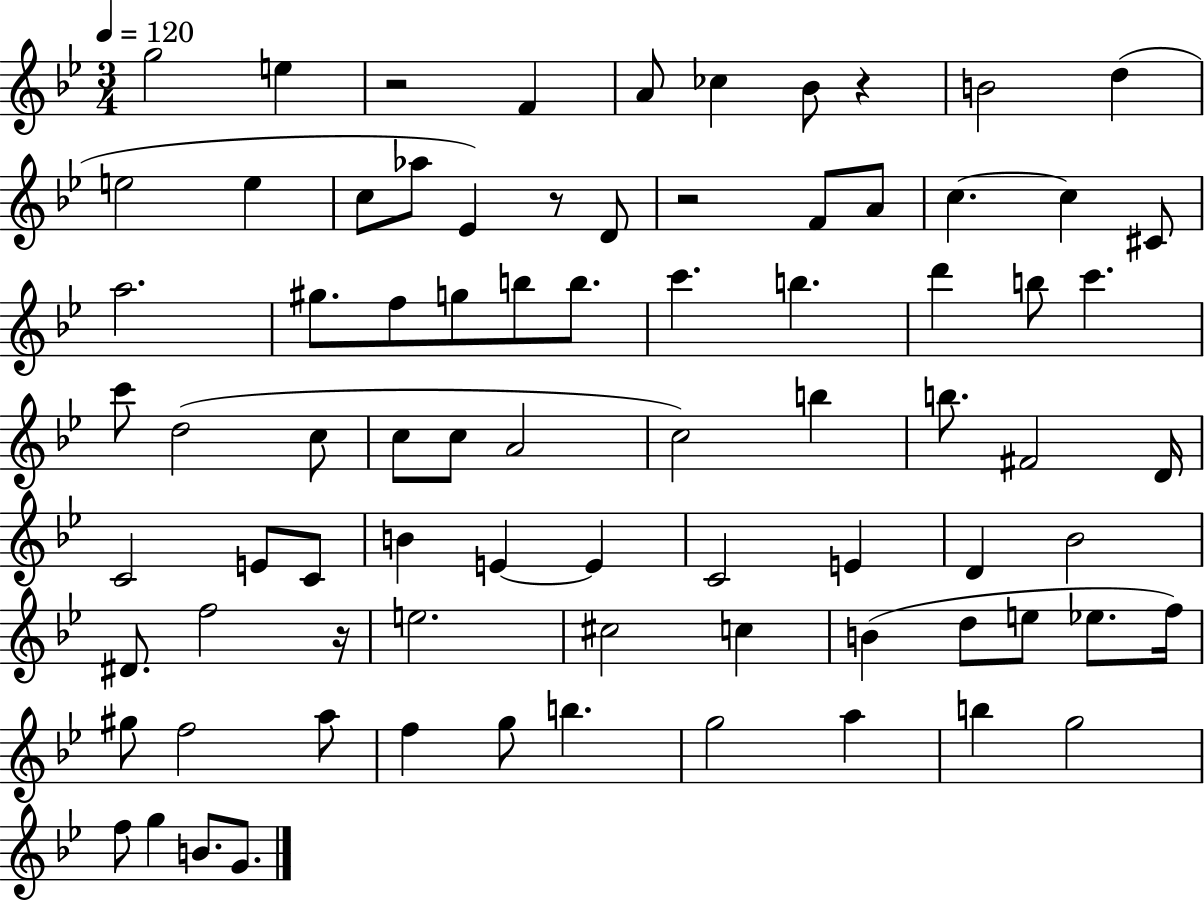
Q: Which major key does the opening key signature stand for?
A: Bb major